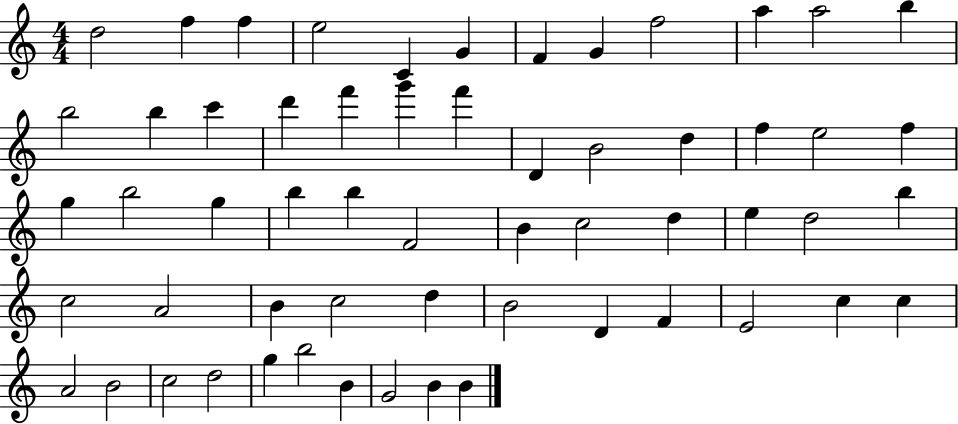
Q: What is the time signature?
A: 4/4